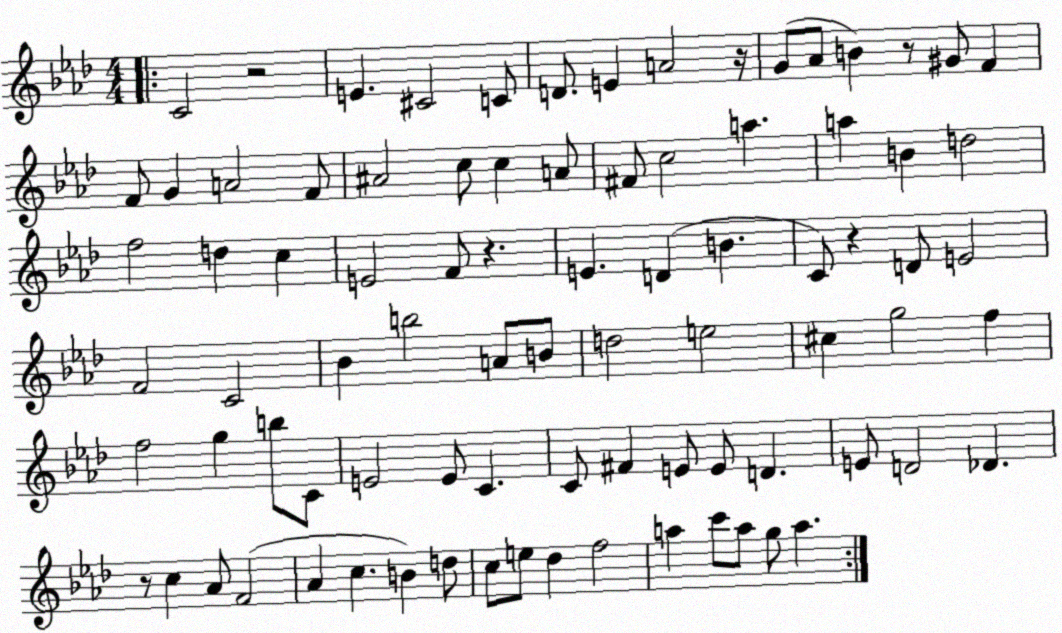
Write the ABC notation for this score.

X:1
T:
M:4/4
L:1/8
K:Ab
|: C4 z4 | =E3 ^C4 =C | =D3/2 =E2 =A4 z/2 | (G A =B2) z ^G F2 |
F G2 =A4 F | ^A4 c c2 =A | ^F c4 =a3 | =a2 =B2 =d4 |
f4 =d2 c2 | =E4 F z3 | =E3 (=D2 =B3 | C) z2 =D =E4 |
F4 C4 | B2 =b4 =A =B | =d4 =e4 | ^c2 g4 f2 |
f4 g2 =b C | =E4 =E C3 | C ^F2 =E =E =D3 | =E =D4 _D3 |
z c2 A (F4 | A2 c3 =B2) =d | c =e d2 f4 | =a2 c' =a g =a3 :|